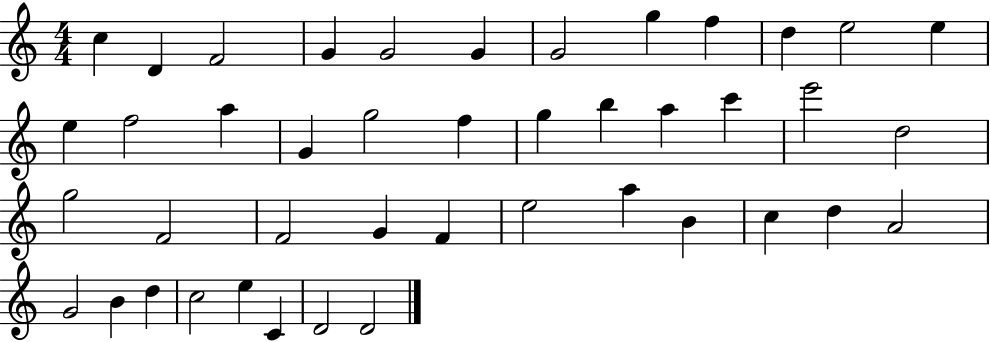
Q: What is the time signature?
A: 4/4